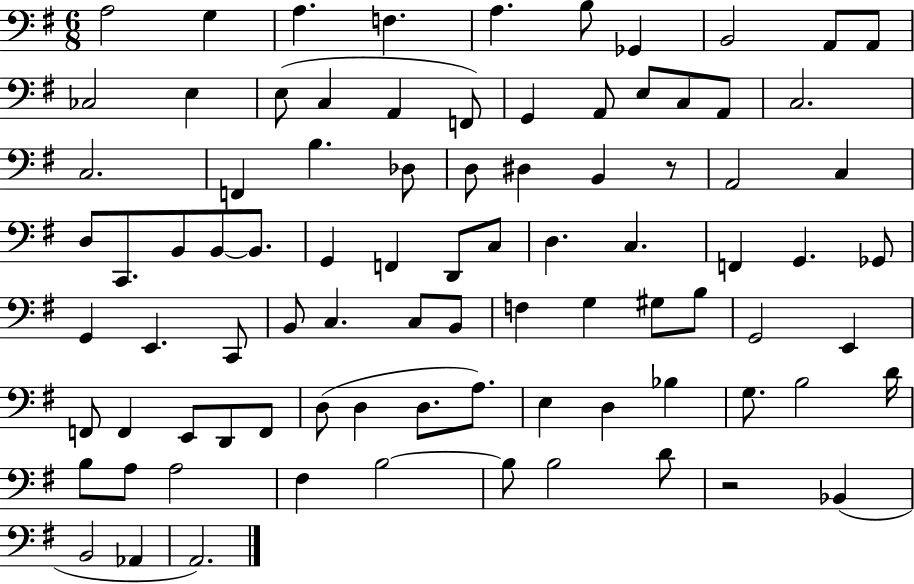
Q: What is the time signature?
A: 6/8